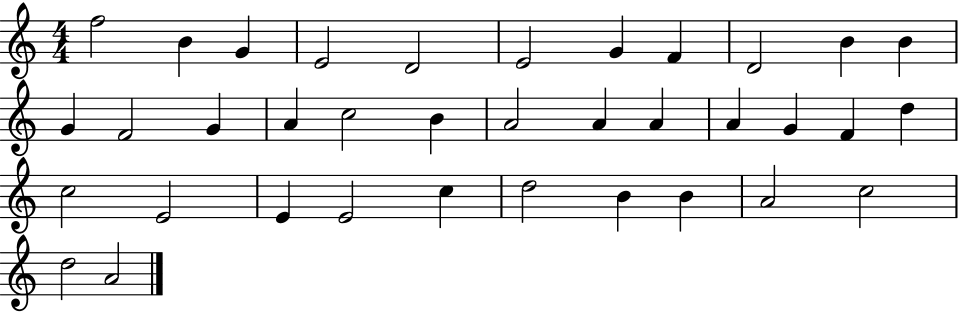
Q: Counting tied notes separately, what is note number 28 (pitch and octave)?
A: E4